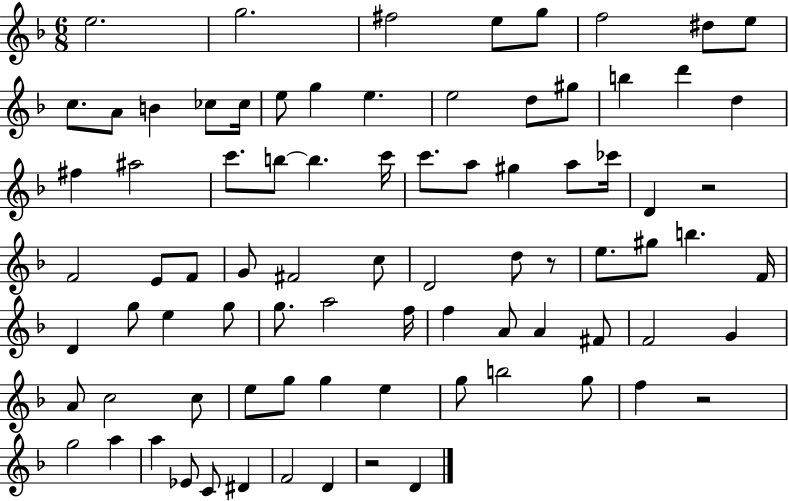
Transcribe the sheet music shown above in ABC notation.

X:1
T:
M:6/8
L:1/8
K:F
e6 | g6 | ^f4 e g | f4 ^d e |
c3/2 A =B2 _c _c/2 | e g2 e3 | e4 d ^g | =b2 d'2 d2 |
^f2 ^a4 | c'3/2 =b- =b3 c'/2 | c'3/2 a ^g2 a _c'/2 | D2 z4 |
F4 E F | G ^F4 c | D4 d z | e3/2 ^g =b3 F/2 |
D2 g e2 g | g3/2 a4 f/2 | f2 A A2 ^F | F4 G2 |
A c4 c | e g g2 e2 | g =b4 g | f2 z4 |
g4 a2 | a2 _E C ^D2 | F4 D2 | z4 D2 |]